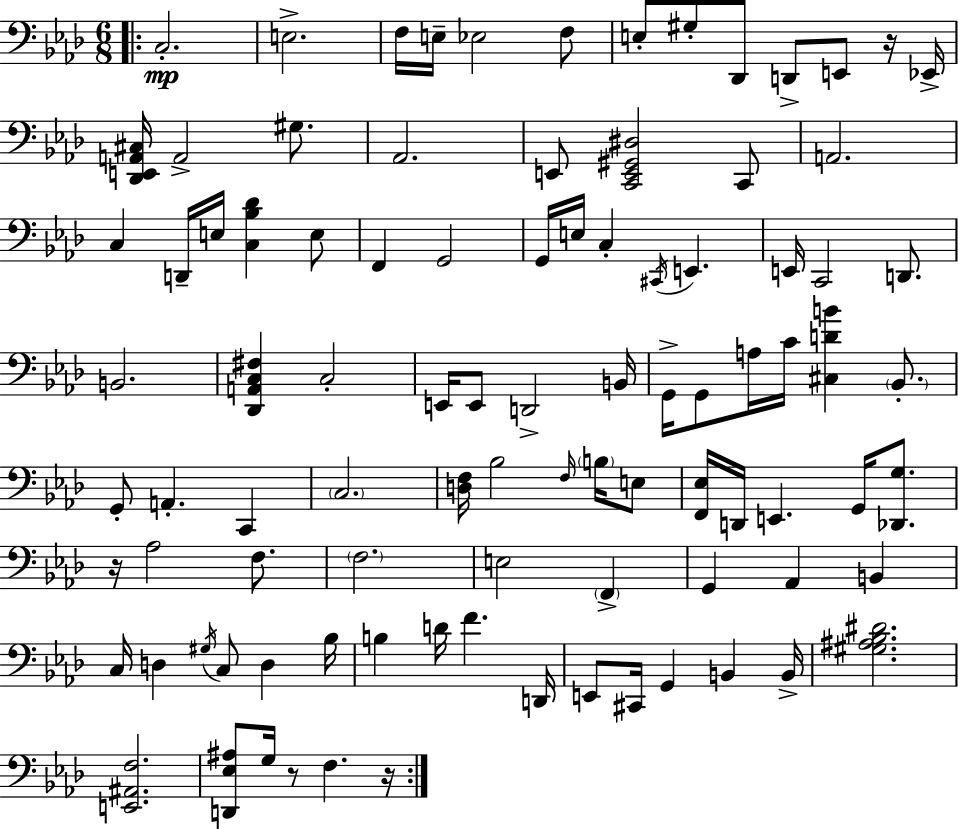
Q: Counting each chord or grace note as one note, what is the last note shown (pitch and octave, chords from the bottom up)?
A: F3